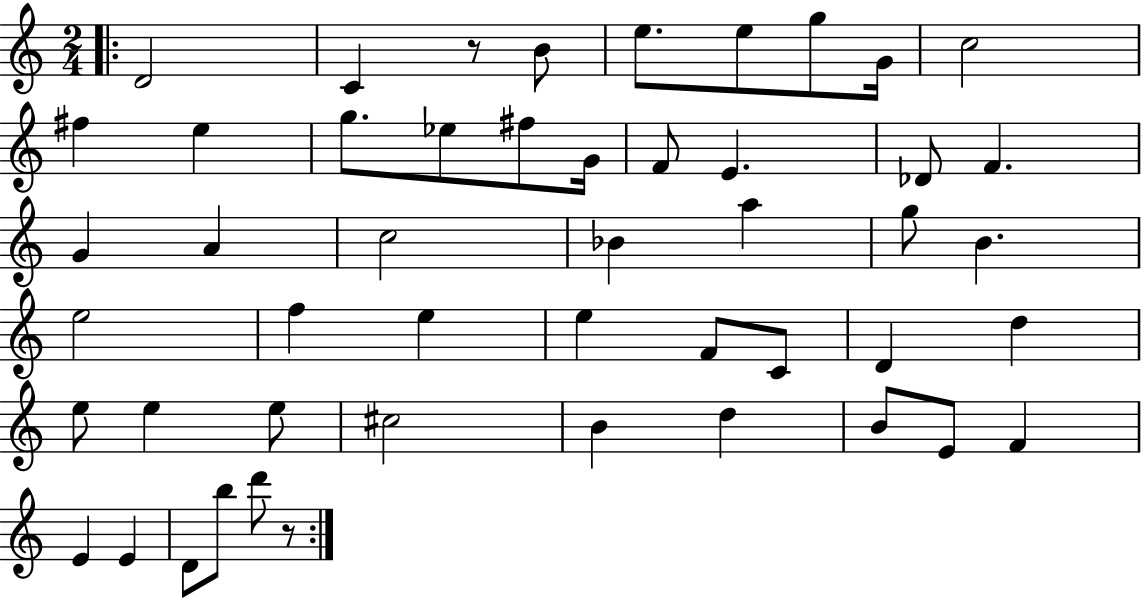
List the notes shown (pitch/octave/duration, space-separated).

D4/h C4/q R/e B4/e E5/e. E5/e G5/e G4/s C5/h F#5/q E5/q G5/e. Eb5/e F#5/e G4/s F4/e E4/q. Db4/e F4/q. G4/q A4/q C5/h Bb4/q A5/q G5/e B4/q. E5/h F5/q E5/q E5/q F4/e C4/e D4/q D5/q E5/e E5/q E5/e C#5/h B4/q D5/q B4/e E4/e F4/q E4/q E4/q D4/e B5/e D6/e R/e